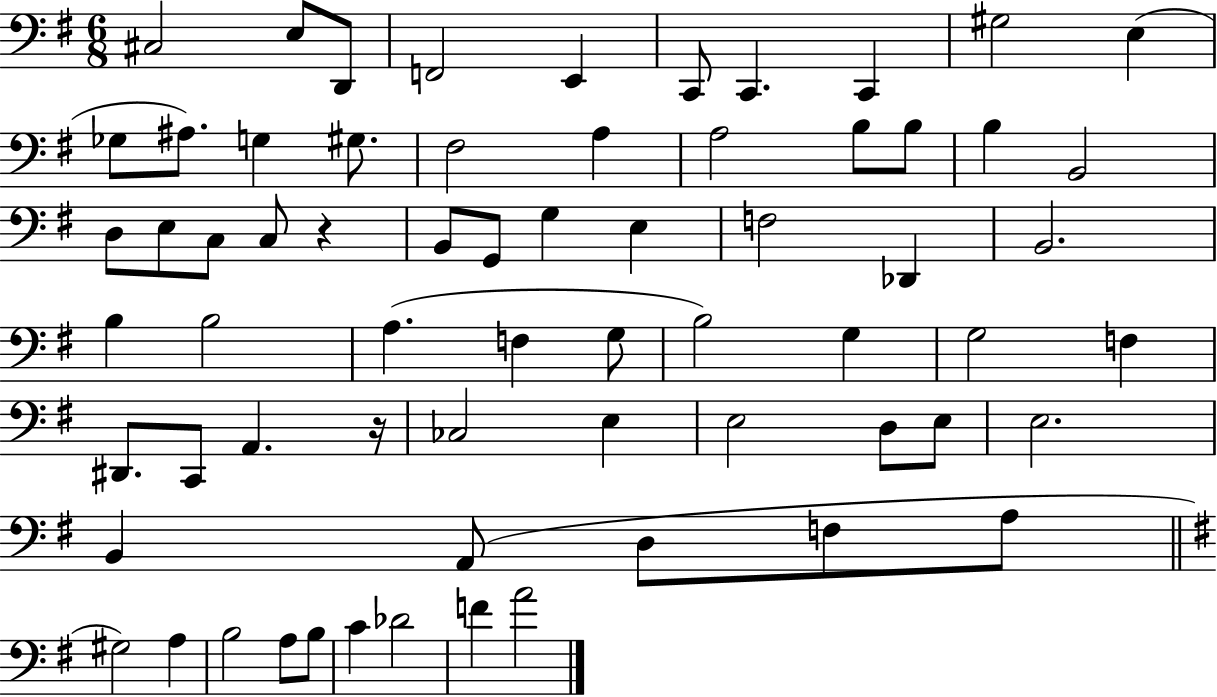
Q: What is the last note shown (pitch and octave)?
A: A4